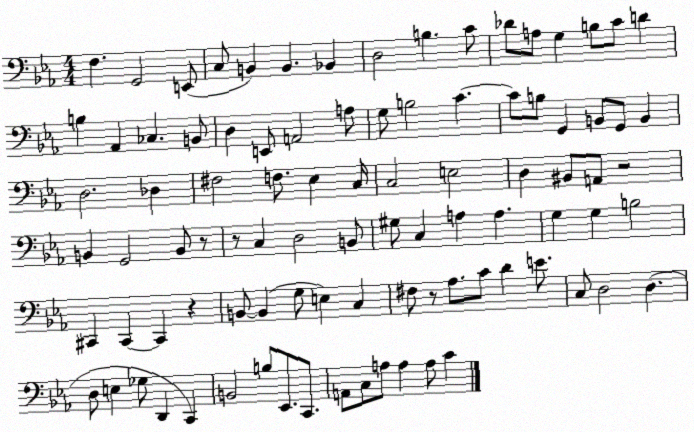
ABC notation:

X:1
T:
M:4/4
L:1/8
K:Eb clef=bass
F,3 G,,4 (=E,, | C, =B,,2) =B,,3 _B,,2 | D,4 =B,3 C | _D =A, G,2 =B, C =D2 |
=B,2 A,,2 _C,3 =B,, | D,2 =E,, =A,,4 =A, | G, =B,4 C3- | C =B, G,,2 =B,, G,, =B,,2 |
D,6 _D,2 | ^F,4 =F,3/2 E,2 C,/2 | C,4 =E,4 | D,2 ^B,, =A,, z4 |
=B,,2 G,,4 =B,, z | z C,2 D,4 =B,, | ^G, C,2 =A,2 =A,3 | G,2 G,2 =B,4 |
^C,,2 ^C,,2- ^C,,2 z2 | =B,,- (=B,,2 G, =E,2) C,2 | ^F, z A,3/2 C D2 =E3/2 | C, D,4 (D,3 |
D, =E,2 _G, D,,2 C,,2) | =B,,4 =B, E,,3/2 C,,3/2 | =A,, C, =A, =A,2 =A, C2 |]